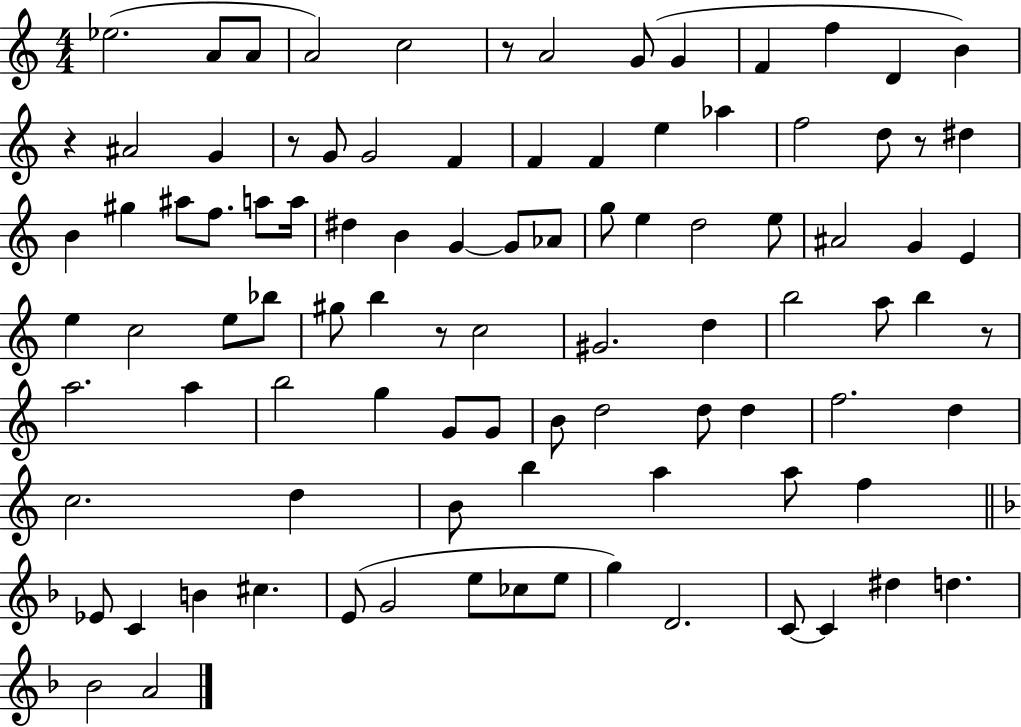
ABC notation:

X:1
T:
M:4/4
L:1/8
K:C
(_e6 A A | A4) c4 | z A4 (G G2 | F2 f2 D2 B2) |
z2 ^A4 G2 | z G G4 F2 | F2 F2 e2 _a2 | f4 d z ^d2 |
B2 ^g2 ^a f3/2 =a =a/2 | ^d2 B2 G2- G _A | g e2 d4 e | ^A4 G2 E2 |
e2 c4 e _b | ^g b2 z c4 | ^G6 d2 | b4 a b2 z |
a6 a2 | b4 g2 G G | B d4 d d2 | f6 d2 |
c6 d2 | B b2 a2 a f2 ||
K:F
_E C2 =B2 ^c3 | (E G4 e _c e | g2) D6 | C- C2 ^d2 =d3 |
B4 A4 |]